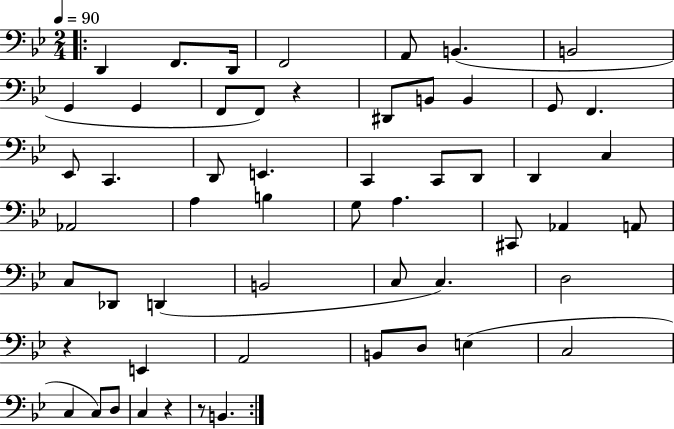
{
  \clef bass
  \numericTimeSignature
  \time 2/4
  \key bes \major
  \tempo 4 = 90
  \repeat volta 2 { \bar ".|:" d,4 f,8. d,16 | f,2 | a,8 b,4.( | b,2 | \break g,4 g,4 | f,8 f,8) r4 | dis,8 b,8 b,4 | g,8 f,4. | \break ees,8 c,4. | d,8 e,4. | c,4 c,8 d,8 | d,4 c4 | \break aes,2 | a4 b4 | g8 a4. | cis,8 aes,4 a,8 | \break c8 des,8 d,4( | b,2 | c8 c4.) | d2 | \break r4 e,4 | a,2 | b,8 d8 e4( | c2 | \break c4 c8) d8 | c4 r4 | r8 b,4. | }
}